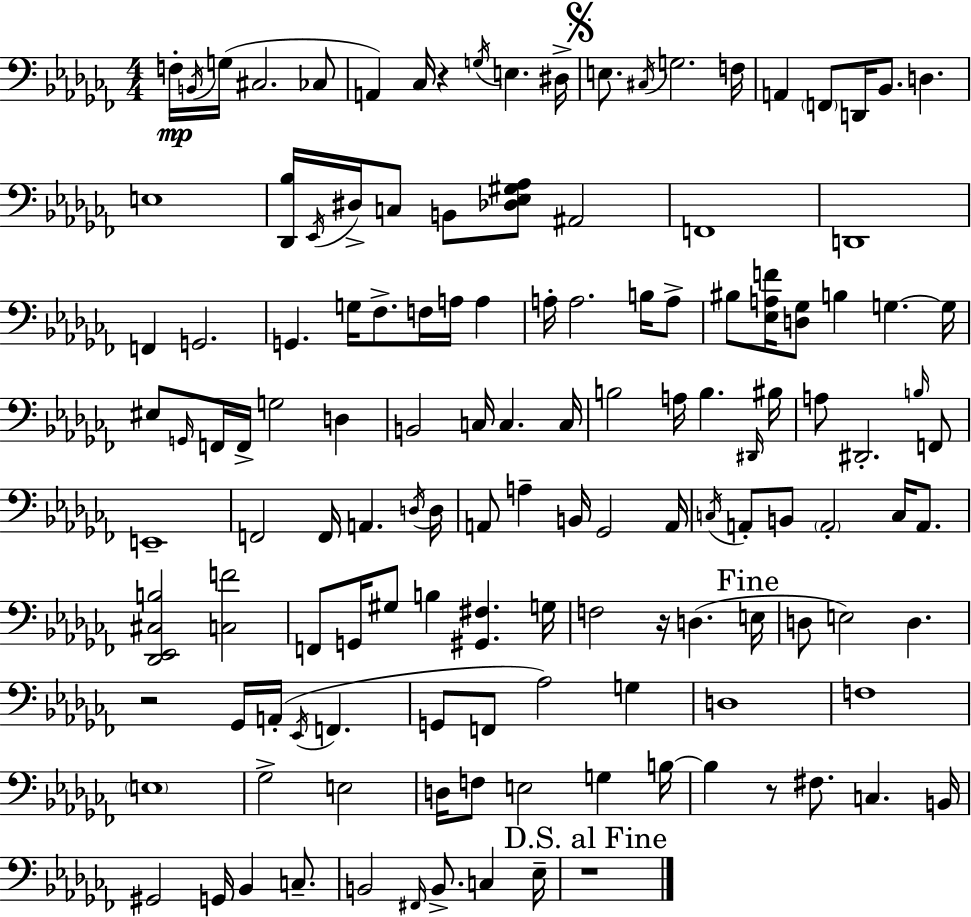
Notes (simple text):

F3/s {B2/s} G3/s C#3/h. Cb3/e A2/q Cb3/s R/q {G3/s} E3/q. D#3/s E3/e. {C#3/s} G3/h. F3/s A2/q F2/e D2/s Bb2/e. D3/q. E3/w [Db2,Bb3]/s {Eb2/s} D#3/s C3/e B2/e [Db3,Eb3,G#3,Ab3]/e A#2/h F2/w D2/w F2/q G2/h. G2/q. G3/s Fb3/e. F3/s A3/s A3/q A3/s A3/h. B3/s A3/e B#3/e [Eb3,A3,F4]/s [D3,Gb3]/e B3/q G3/q. G3/s E#3/e {G2/s} F2/s F2/s G3/h D3/q B2/h C3/s C3/q. C3/s B3/h A3/s B3/q. {D#2/s} B#3/s A3/e D#2/h. {B3/s} F2/e E2/w F2/h F2/s A2/q. {D3/s} D3/s A2/e A3/q B2/s Gb2/h A2/s {C3/s} A2/e B2/e A2/h C3/s A2/e. [Db2,Eb2,C#3,B3]/h [C3,F4]/h F2/e G2/s G#3/e B3/q [G#2,F#3]/q. G3/s F3/h R/s D3/q. E3/s D3/e E3/h D3/q. R/h Gb2/s A2/s {Eb2/s} F2/q. G2/e F2/e Ab3/h G3/q D3/w F3/w E3/w Gb3/h E3/h D3/s F3/e E3/h G3/q B3/s B3/q R/e F#3/e. C3/q. B2/s G#2/h G2/s Bb2/q C3/e. B2/h {F#2/s} B2/e. C3/q Eb3/s R/w